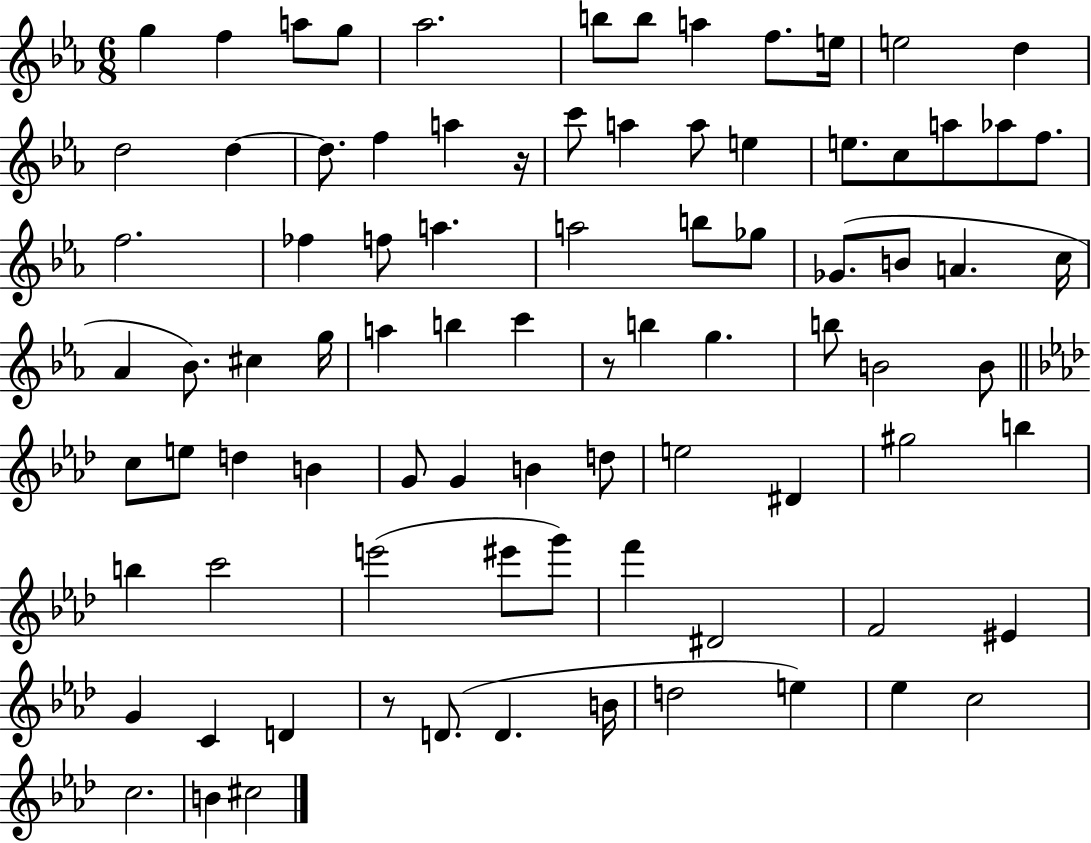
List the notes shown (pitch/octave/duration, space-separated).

G5/q F5/q A5/e G5/e Ab5/h. B5/e B5/e A5/q F5/e. E5/s E5/h D5/q D5/h D5/q D5/e. F5/q A5/q R/s C6/e A5/q A5/e E5/q E5/e. C5/e A5/e Ab5/e F5/e. F5/h. Fb5/q F5/e A5/q. A5/h B5/e Gb5/e Gb4/e. B4/e A4/q. C5/s Ab4/q Bb4/e. C#5/q G5/s A5/q B5/q C6/q R/e B5/q G5/q. B5/e B4/h B4/e C5/e E5/e D5/q B4/q G4/e G4/q B4/q D5/e E5/h D#4/q G#5/h B5/q B5/q C6/h E6/h E#6/e G6/e F6/q D#4/h F4/h E#4/q G4/q C4/q D4/q R/e D4/e. D4/q. B4/s D5/h E5/q Eb5/q C5/h C5/h. B4/q C#5/h